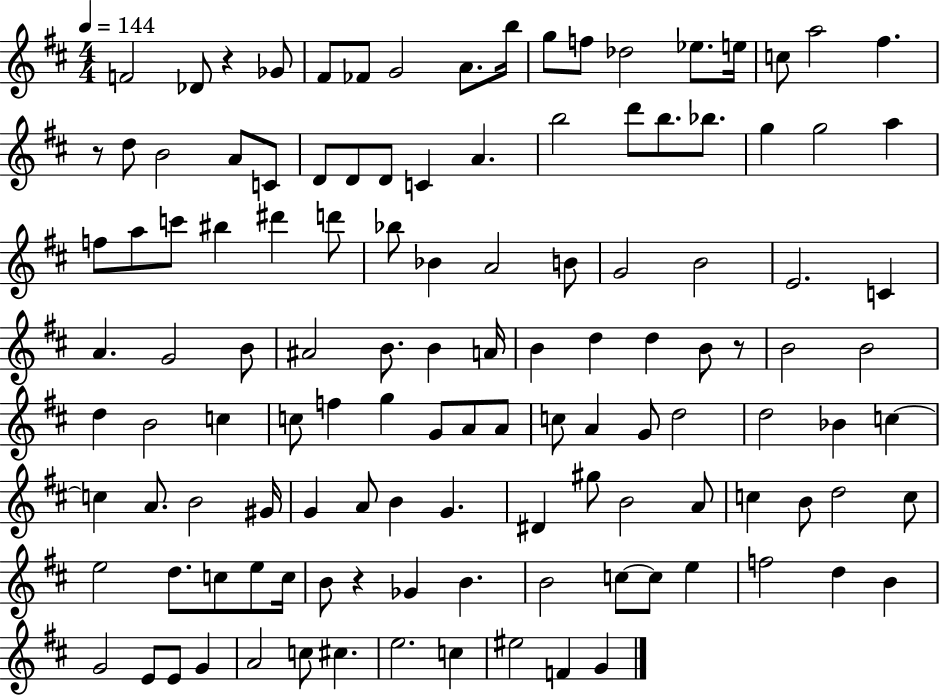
X:1
T:
M:4/4
L:1/8
Q:1/4=144
K:D
=F4 _D z2 _G | F _F G4 A3/2 b/2 | g =f _d4 _e3/2 =e/2 | =c a4 f3 |
z d B4 A =C | D D D =C2 A3 | b4 d' b3/2 _b3/2 | g2 g4 a2 |
=f a =c' ^b2 ^d'2 =d' | _b _B2 A4 =B | G4 B4 | E6 =C2 |
A3 G4 B | ^A4 B3/2 B2 =A/2 | B2 d2 d2 B z | B4 B4 |
d2 B4 =c2 | =c =f2 g2 G A A | =c A2 G d4 | d4 _B2 =c2- |
=c2 A3/2 B4 ^G/2 | G2 A B2 G3 | ^D2 ^g B4 A | =c2 B d4 =c |
e4 d3/2 =c e =c/2 | B z2 _G2 B3 | B4 =c- =c e2 | =f4 d2 B2 |
G4 E E G2 | A4 =c ^c3 | e6 =c2 | ^e4 =F2 G2 |]